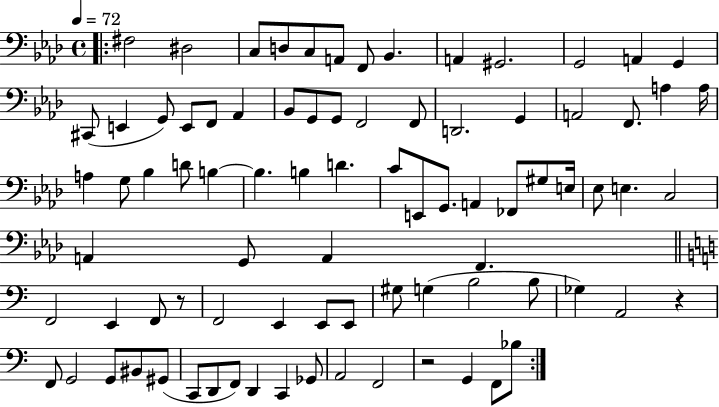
{
  \clef bass
  \time 4/4
  \defaultTimeSignature
  \key aes \major
  \tempo 4 = 72
  \repeat volta 2 { \bar ".|:" fis2 dis2 | c8 d8 c8 a,8 f,8 bes,4. | a,4 gis,2. | g,2 a,4 g,4 | \break cis,8( e,4 g,8) e,8 f,8 aes,4 | bes,8 g,8 g,8 f,2 f,8 | d,2. g,4 | a,2 f,8. a4 a16 | \break a4 g8 bes4 d'8 b4~ | b4. b4 d'4. | c'8 e,8 g,8. a,4 fes,8 gis8 e16 | ees8 e4. c2 | \break a,4 g,8 a,4 f,4. | \bar "||" \break \key c \major f,2 e,4 f,8 r8 | f,2 e,4 e,8 e,8 | gis8 g4( b2 b8 | ges4) a,2 r4 | \break f,8 g,2 g,8 bis,8 gis,8( | c,8 d,8 f,8) d,4 c,4 ges,8 | a,2 f,2 | r2 g,4 f,8 bes8 | \break }
}